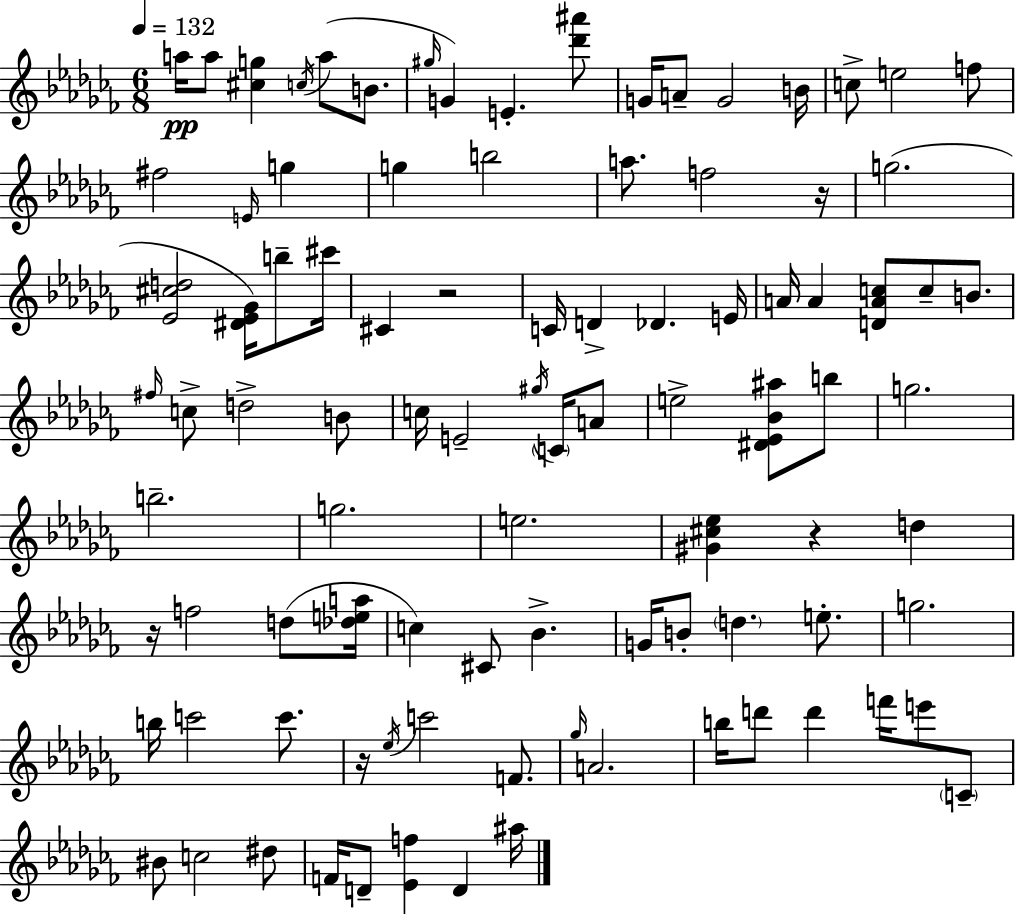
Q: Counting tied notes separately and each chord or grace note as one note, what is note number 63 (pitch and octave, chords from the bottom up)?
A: Bb4